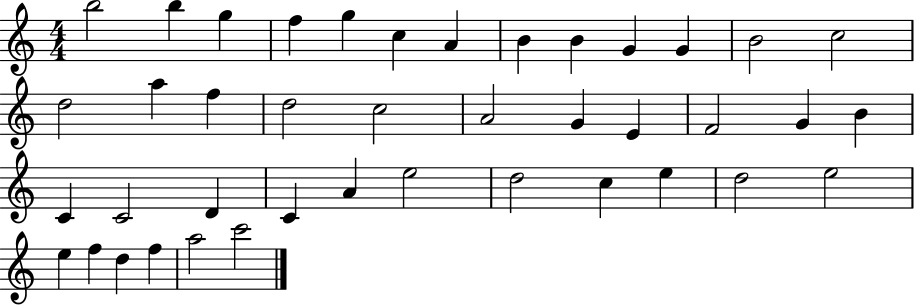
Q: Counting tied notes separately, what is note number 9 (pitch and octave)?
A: B4